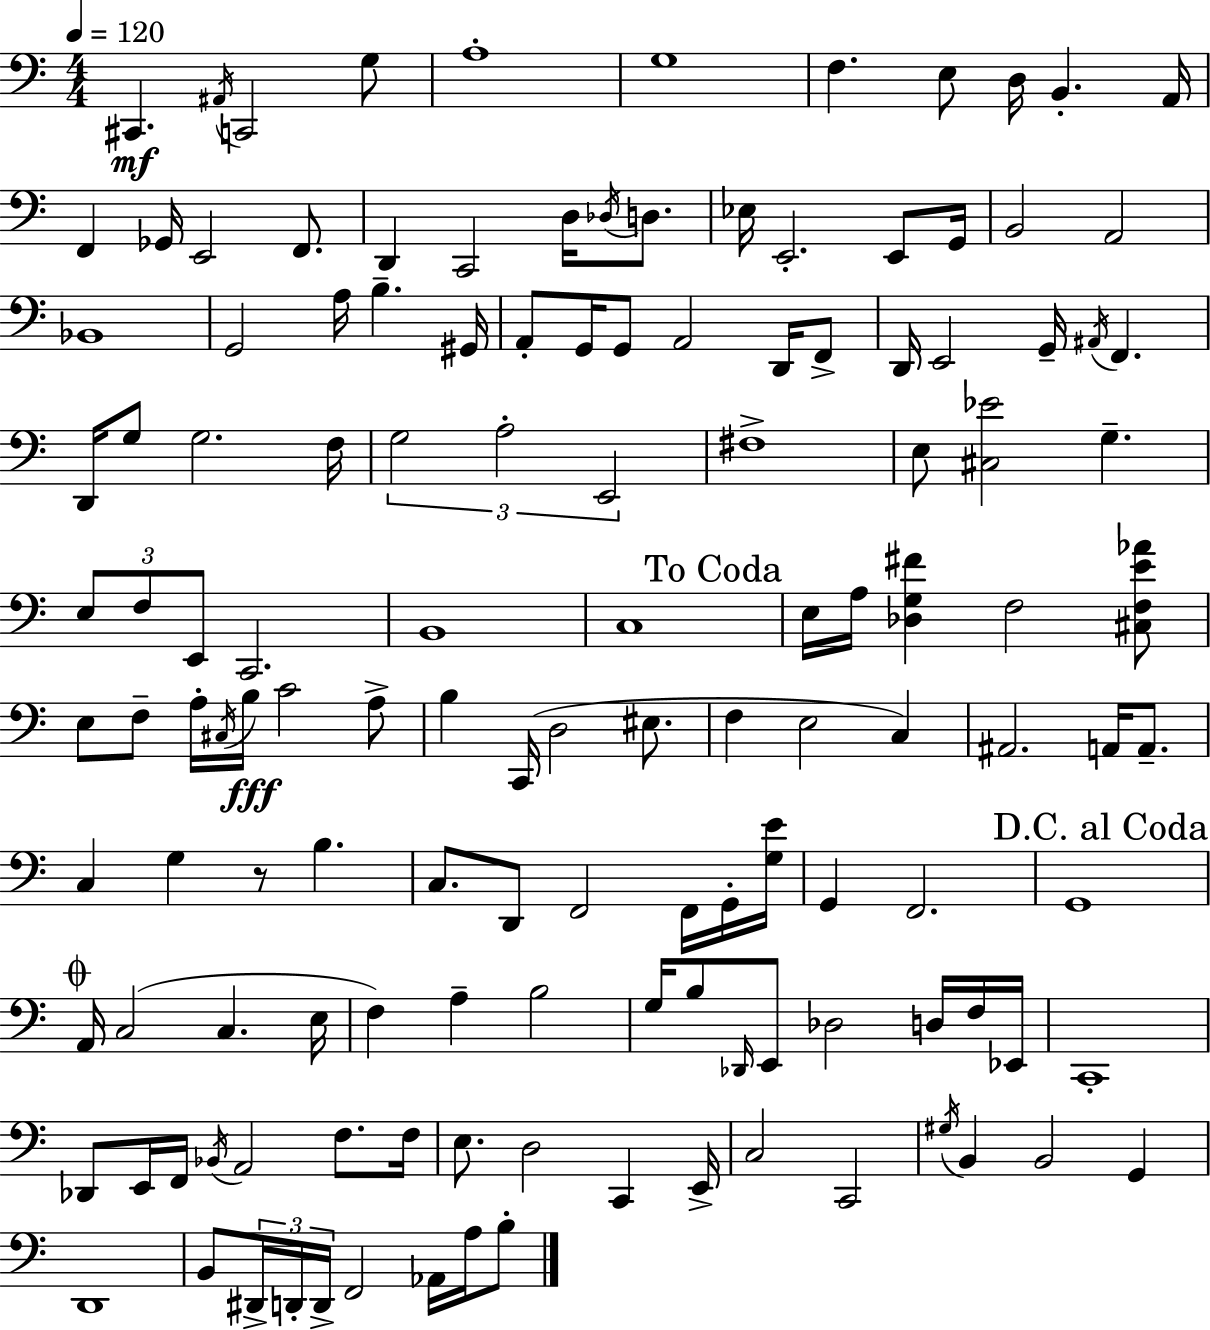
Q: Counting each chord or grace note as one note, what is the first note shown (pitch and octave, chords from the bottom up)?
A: C#2